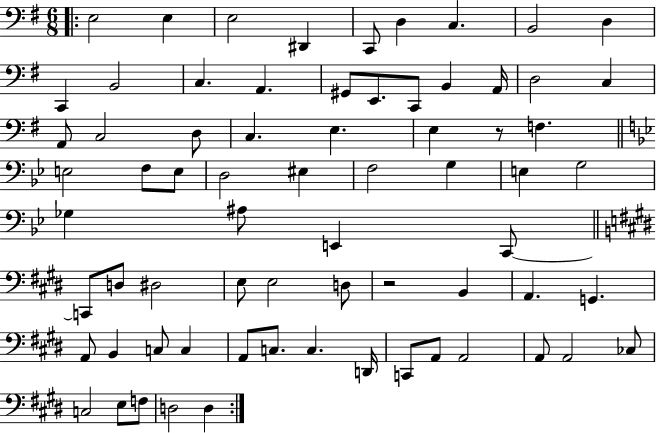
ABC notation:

X:1
T:
M:6/8
L:1/8
K:G clef=bass
|: E,4 E,2 | E,4 ^D,,2 | C,, D,2 C,3 | B,,4 D,2 |
C,,2 B,,4 | C,3 A,,3 | ^G,, E,,3/2 C,, B,,2 A,,/2 | D,4 C,2 |
A,, C,4 D, | C,3 E,3 | E,2 z =F,3 ||
K:Gm clef=bass
=E,4 F, =E, | D,4 ^E,2 | F,4 G,2 | =E,2 G,4 |
_G,2 ^A, =E,,2 C,,- ||
K:E clef=bass
=C,, =D, ^D,4 | E, E,4 =D, | z4 B,,2 | A,,3 =G,,3 |
A,, B,,2 =C, =C,2 | A,, =C,3/2 =C,3 =D,,/2 | =C,, A,, A,,4 | A,, A,,4 _C, |
=C,4 E, =F, | =D,4 =D,2 :|